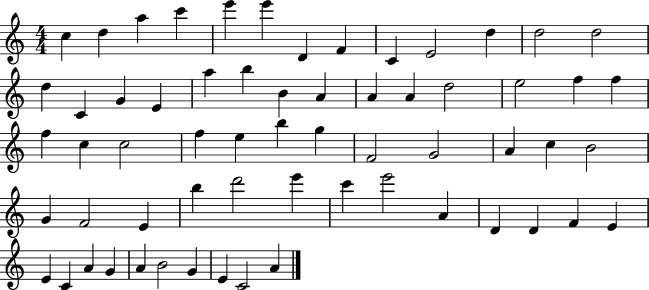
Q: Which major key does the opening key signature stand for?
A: C major